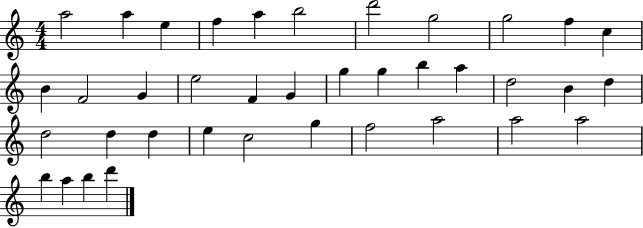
X:1
T:
M:4/4
L:1/8
K:C
a4 a2 e2 | f2 a2 b4 | d'4 g4 | g4 f2 c2 |
B2 F4 G2 | e4 F2 G2 | g2 g2 b2 a2 | d4 B2 d2 |
d4 d2 d2 | e2 c4 g2 | f4 a4 | a4 a4 |
b2 a2 b2 d'2 |]